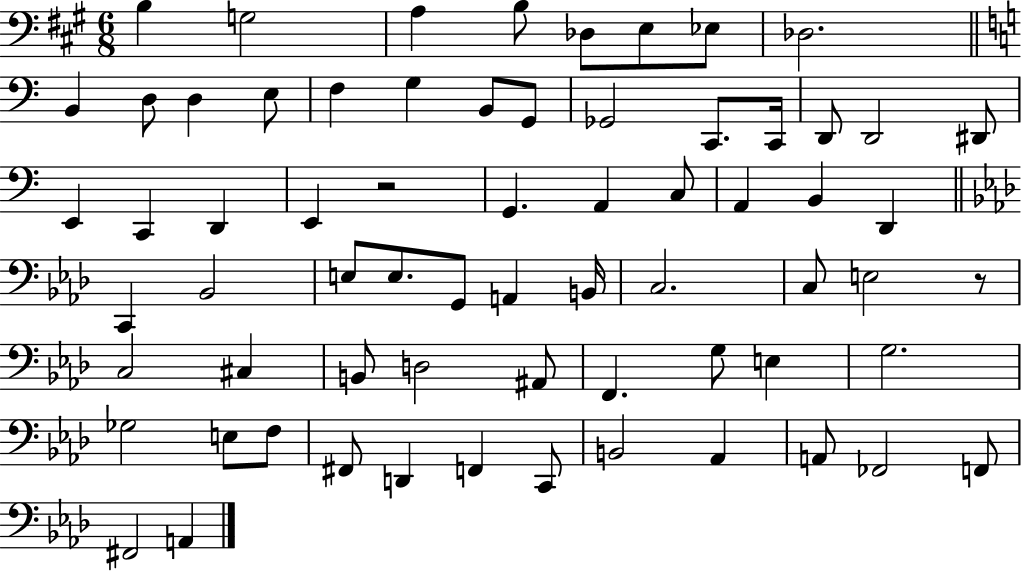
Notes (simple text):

B3/q G3/h A3/q B3/e Db3/e E3/e Eb3/e Db3/h. B2/q D3/e D3/q E3/e F3/q G3/q B2/e G2/e Gb2/h C2/e. C2/s D2/e D2/h D#2/e E2/q C2/q D2/q E2/q R/h G2/q. A2/q C3/e A2/q B2/q D2/q C2/q Bb2/h E3/e E3/e. G2/e A2/q B2/s C3/h. C3/e E3/h R/e C3/h C#3/q B2/e D3/h A#2/e F2/q. G3/e E3/q G3/h. Gb3/h E3/e F3/e F#2/e D2/q F2/q C2/e B2/h Ab2/q A2/e Fb2/h F2/e F#2/h A2/q